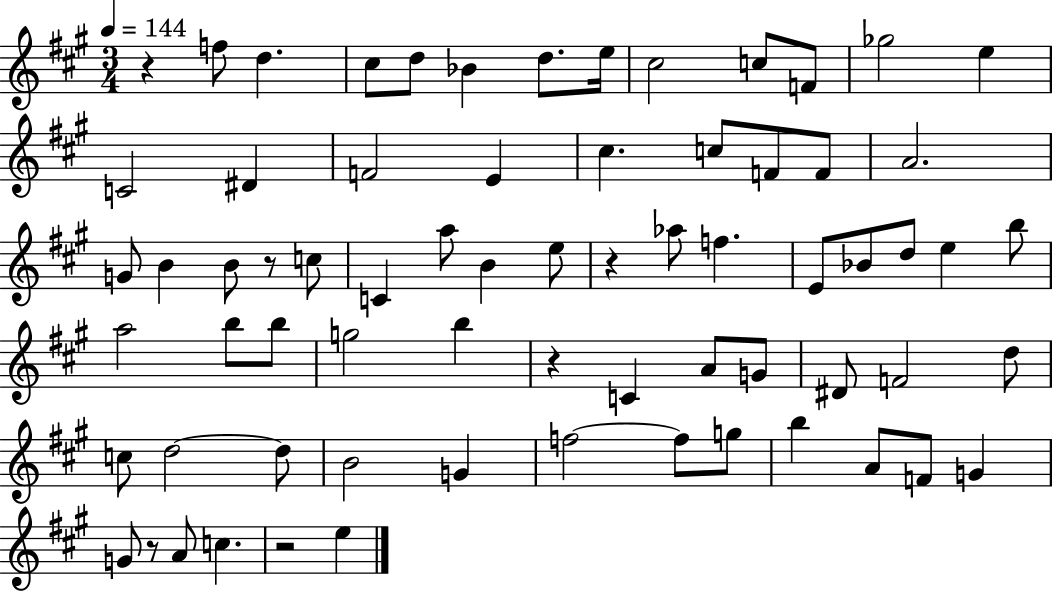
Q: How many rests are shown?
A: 6